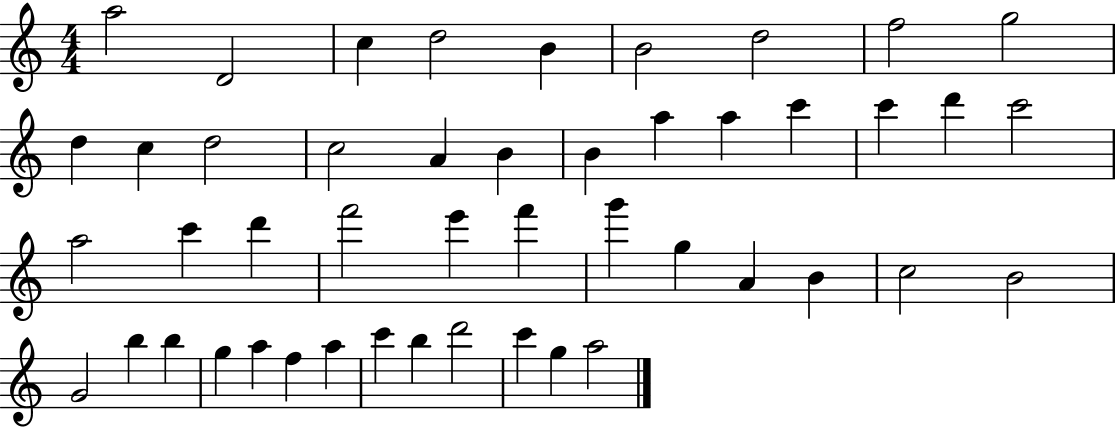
A5/h D4/h C5/q D5/h B4/q B4/h D5/h F5/h G5/h D5/q C5/q D5/h C5/h A4/q B4/q B4/q A5/q A5/q C6/q C6/q D6/q C6/h A5/h C6/q D6/q F6/h E6/q F6/q G6/q G5/q A4/q B4/q C5/h B4/h G4/h B5/q B5/q G5/q A5/q F5/q A5/q C6/q B5/q D6/h C6/q G5/q A5/h